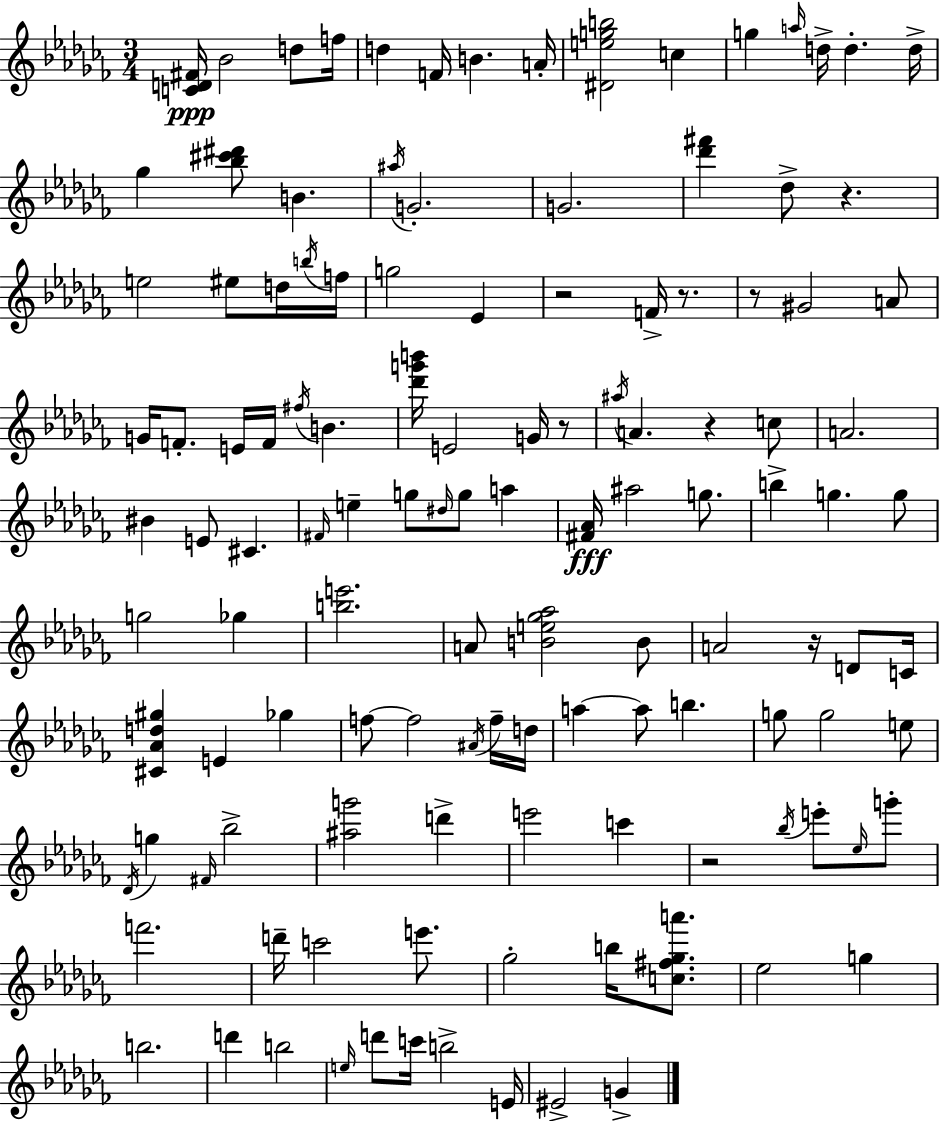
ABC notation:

X:1
T:
M:3/4
L:1/8
K:Abm
!ppp![=C=D^F]/2 B4 =d =f/2 | =d2 =F/2 =B3 .=A/2 | [^D=e=g=b]4 =c2 | =g2 {=a/2} !accent!=d/2 .=d3 !accent!=d/2 |
g2 [b^c'^d'] =B3 | {/^a/2} .=G6 | =G6 | [d'^f']2 !accent!d z3 |
=e4 ^e =d/2 {/=b/2} =f/2 | =g4 E2 | z4 !accent!=F/2 z3/2 | z ^G4 =A |
=G/2 .=F3/2 =E/2 =F/2 {/^f/2} =B3 | [d'=g'=b']/2 =E4 =G/2 z | {/^a/2} =A3 z2 =c | =A6 |
^B2 =E ^C3 | {^F/2} !tenuto!=e2 =g {^d/2} =g =a2 | !fff![^FA]/2 ^a4 =g3/2 | !accent!=b2 =g3 =g |
=g4 _g2 | [=b=e']6 | =A [=B=eg_a]4 =B | =A4 z/2 =D =C/2 |
[^CA=d^g]2 =E2 _g2 | =f- =f4 {/^A/2} !tenuto!=f/2 =d/2 | =a2- =a =b3 | =g =g4 =e |
{/D/2} =g2 {^F/2} !accent!b4 | [^a=g']4 !accent!=d'2 | =e'4 =c'2 | z4 {/b/2} .=e' {_e/2} .=g' |
=f'6 | !tenuto!=d'/2 =c'4 =e'3/2 | .g4 =b/2 [=c^fg=a']3/2 | e4 =g2 |
=b6 | =d'2 =b4 | {=e/2} =d' =c'/2 !accent!=b4 =E/2 | !accent!^E4 !accent!=G2 |]